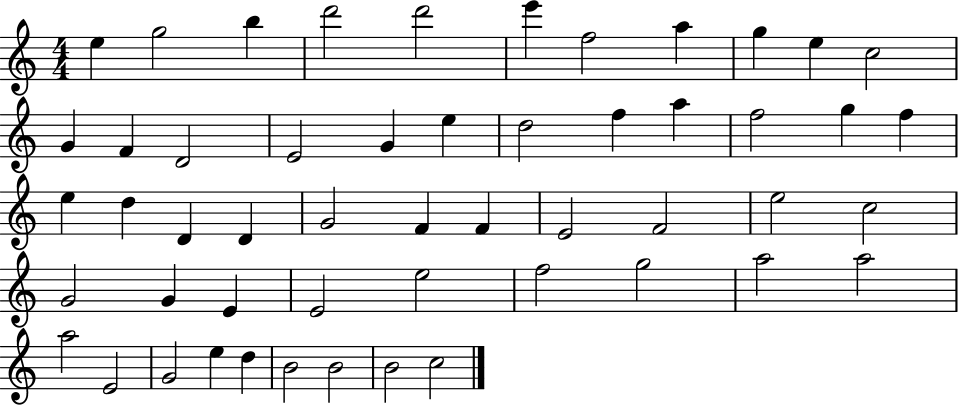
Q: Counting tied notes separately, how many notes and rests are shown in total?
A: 52